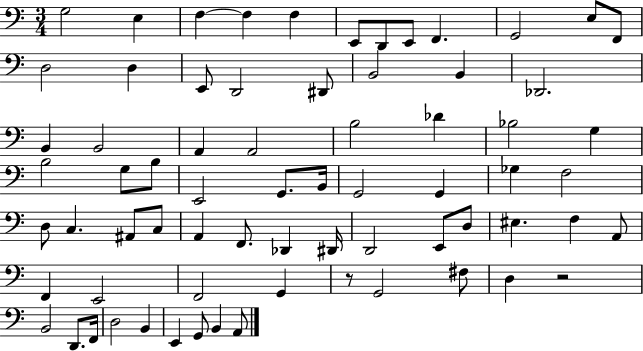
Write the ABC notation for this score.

X:1
T:
M:3/4
L:1/8
K:C clef=bass
G,4 E,2 | F,2- F,2 F,2 | E,, D,, E,, F,,3 | G,,4 E, F,, |
D,4 D,2 | E,, D,,4 ^D,, | B,,4 B,,2 | _D,,6 |
B,,2 B,,4 | A,,2 A,,4 | B,4 _D2 | _B,4 G,2 |
B,4 G, B, | E,,4 G,,3/2 B,,/2 | G,,4 G,,2 | _G,2 F,4 |
D, C,3 ^A,, C, | A,,2 F,,3/2 _D,,2 ^D,,/2 | D,,4 E,, D, | ^E,3 F,2 A,, |
F,,2 E,,4 | F,,4 G,,2 | z G,,4 ^F, | D,2 z4 |
B,,4 D,,3/2 F,,/2 | D,4 B,,2 | E,,2 G,, B,,2 A,, |]